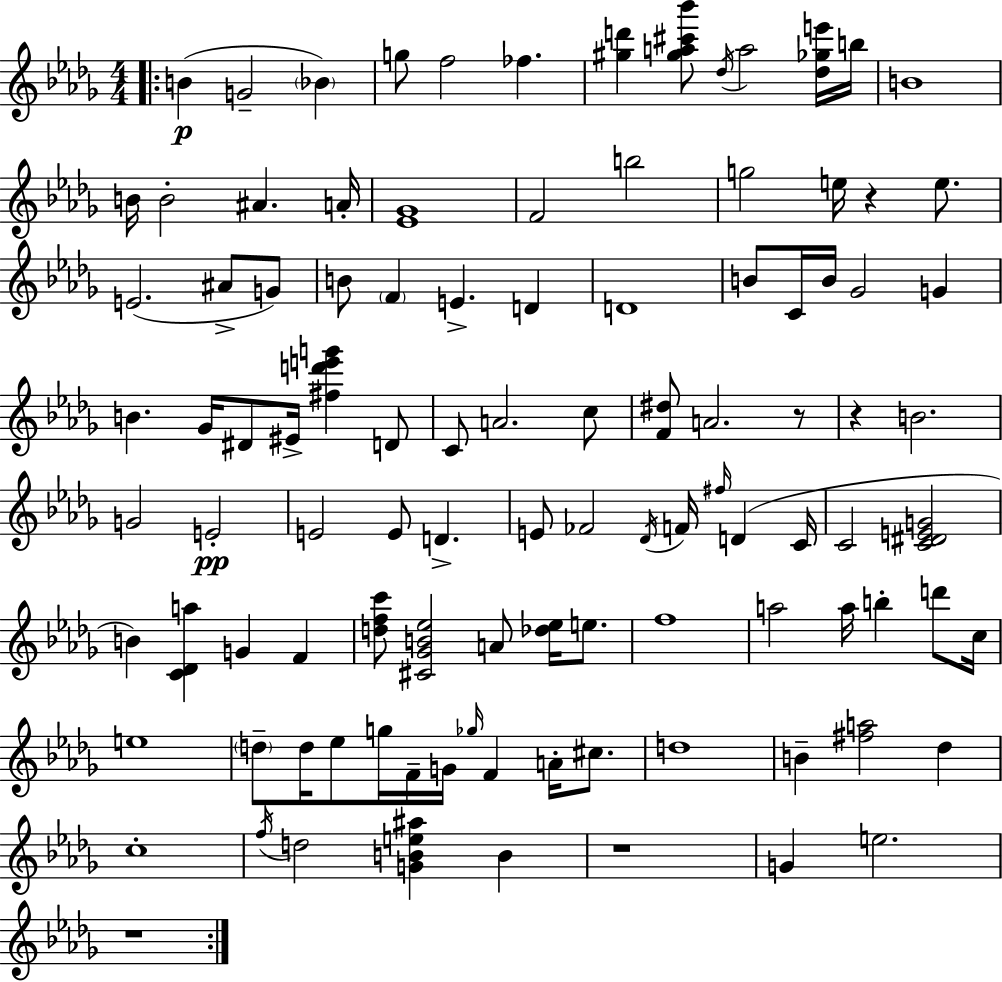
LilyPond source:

{
  \clef treble
  \numericTimeSignature
  \time 4/4
  \key bes \minor
  \repeat volta 2 { \bar ".|:" b'4(\p g'2-- \parenthesize bes'4) | g''8 f''2 fes''4. | <gis'' d'''>4 <gis'' a'' cis''' bes'''>8 \acciaccatura { des''16 } a''2 <des'' ges'' e'''>16 b''16 | b'1 | \break b'16 b'2-. ais'4. a'16-. | <ees' ges'>1 | f'2 b''2 | g''2 e''16 r4 e''8. | \break e'2.( ais'8-> g'8) | b'8 \parenthesize f'4 e'4.-> d'4 | d'1 | b'8 c'16 b'16 ges'2 g'4 | \break b'4. ges'16 dis'8 eis'16-> <fis'' d''' e''' g'''>4 d'8 | c'8 a'2. c''8 | <f' dis''>8 a'2. r8 | r4 b'2. | \break g'2 e'2-.\pp | e'2 e'8 d'4.-> | e'8 fes'2 \acciaccatura { des'16 } f'16 \grace { fis''16 }( d'4 c'16 | c'2 <c' dis' e' g'>2 | \break b'4) <c' des' a''>4 g'4 f'4 | <d'' f'' c'''>8 <cis' ges' b' ees''>2 a'8 <des'' ees''>16 e''8. | f''1 | a''2 a''16 b''4-. d'''8 c''16 | \break e''1 | \parenthesize d''8-- d''16 ees''8 g''16 f'16-- g'16 \grace { ges''16 } f'4 a'16-. cis''8. | d''1 | b'4-- <fis'' a''>2 des''4 | \break c''1-. | \acciaccatura { f''16 } d''2 <g' b' e'' ais''>4 b'4 | r1 | g'4 e''2. | \break r1 | }
}